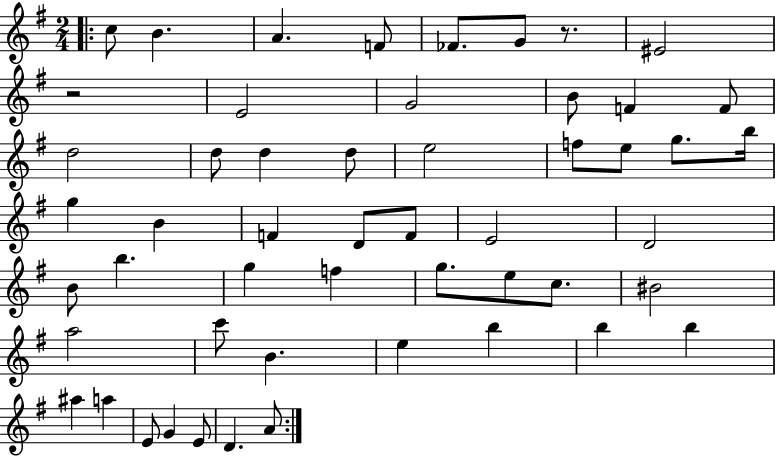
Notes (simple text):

C5/e B4/q. A4/q. F4/e Fb4/e. G4/e R/e. E#4/h R/h E4/h G4/h B4/e F4/q F4/e D5/h D5/e D5/q D5/e E5/h F5/e E5/e G5/e. B5/s G5/q B4/q F4/q D4/e F4/e E4/h D4/h B4/e B5/q. G5/q F5/q G5/e. E5/e C5/e. B#4/h A5/h C6/e B4/q. E5/q B5/q B5/q B5/q A#5/q A5/q E4/e G4/q E4/e D4/q. A4/e